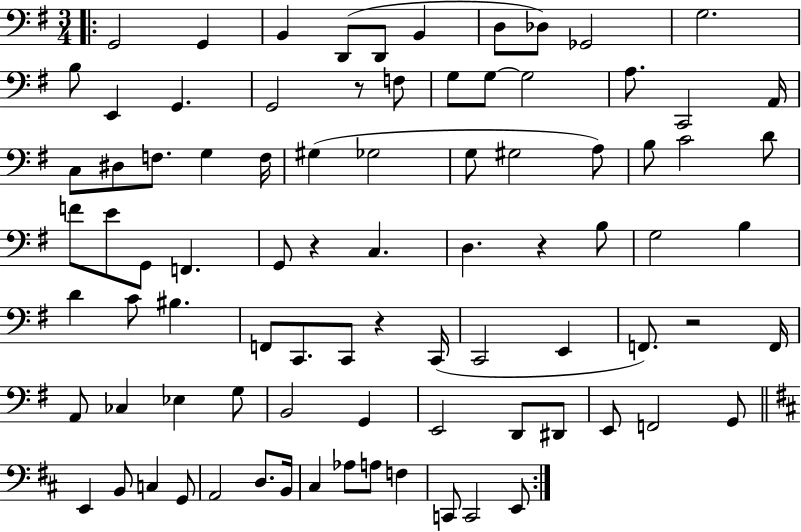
{
  \clef bass
  \numericTimeSignature
  \time 3/4
  \key g \major
  \repeat volta 2 { \bar ".|:" g,2 g,4 | b,4 d,8( d,8 b,4 | d8 des8) ges,2 | g2. | \break b8 e,4 g,4. | g,2 r8 f8 | g8 g8~ g2 | a8. c,2 a,16 | \break c8 dis8 f8. g4 f16 | gis4( ges2 | g8 gis2 a8) | b8 c'2 d'8 | \break f'8 e'8 g,8 f,4. | g,8 r4 c4. | d4. r4 b8 | g2 b4 | \break d'4 c'8 bis4. | f,8 c,8. c,8 r4 c,16( | c,2 e,4 | f,8.) r2 f,16 | \break a,8 ces4 ees4 g8 | b,2 g,4 | e,2 d,8 dis,8 | e,8 f,2 g,8 | \break \bar "||" \break \key b \minor e,4 b,8 c4 g,8 | a,2 d8. b,16 | cis4 aes8 a8 f4 | c,8 c,2 e,8 | \break }
}